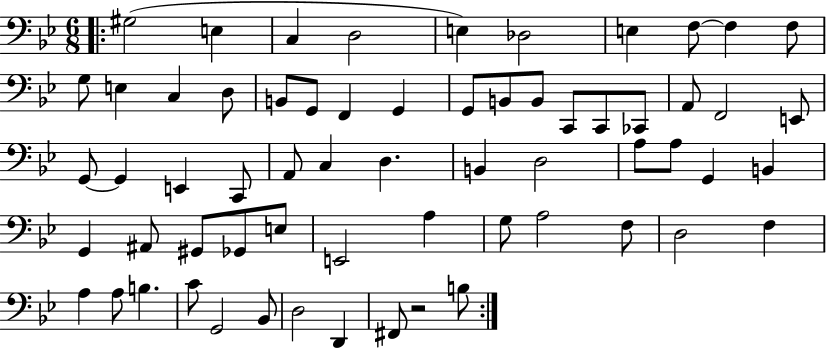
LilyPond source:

{
  \clef bass
  \numericTimeSignature
  \time 6/8
  \key bes \major
  \repeat volta 2 { \bar ".|:" gis2( e4 | c4 d2 | e4) des2 | e4 f8~ f4 f8 | \break g8 e4 c4 d8 | b,8 g,8 f,4 g,4 | g,8 b,8 b,8 c,8 c,8 ces,8 | a,8 f,2 e,8 | \break g,8~ g,4 e,4 c,8 | a,8 c4 d4. | b,4 d2 | a8 a8 g,4 b,4 | \break g,4 ais,8 gis,8 ges,8 e8 | e,2 a4 | g8 a2 f8 | d2 f4 | \break a4 a8 b4. | c'8 g,2 bes,8 | d2 d,4 | fis,8 r2 b8 | \break }
}